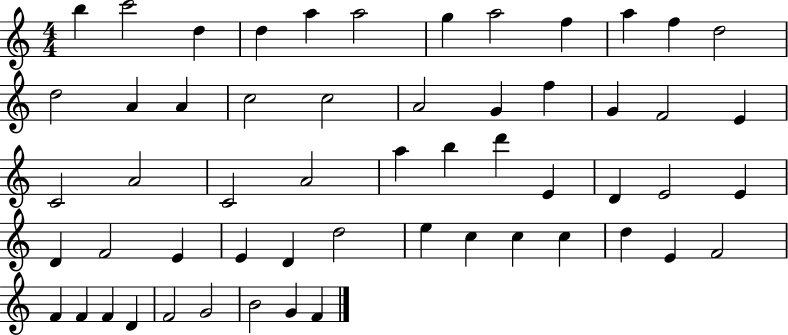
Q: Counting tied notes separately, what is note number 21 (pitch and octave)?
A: G4